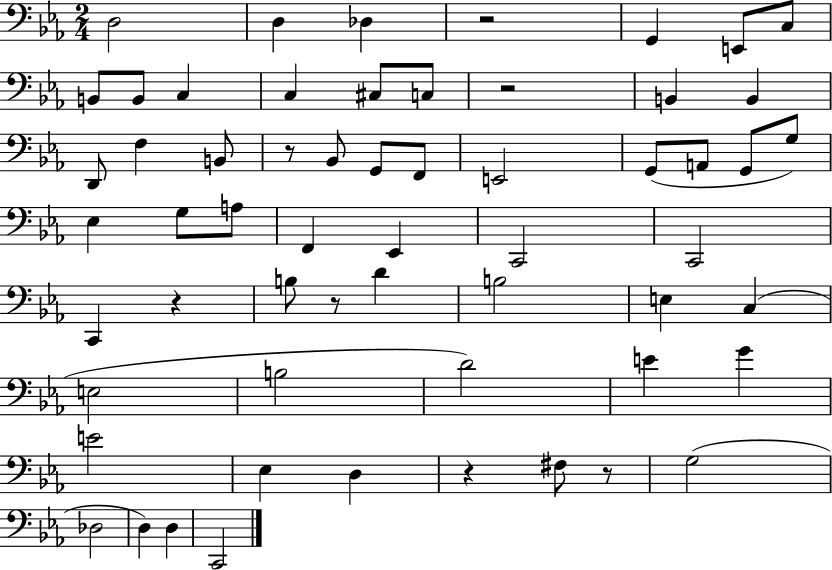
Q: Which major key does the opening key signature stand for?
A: Eb major